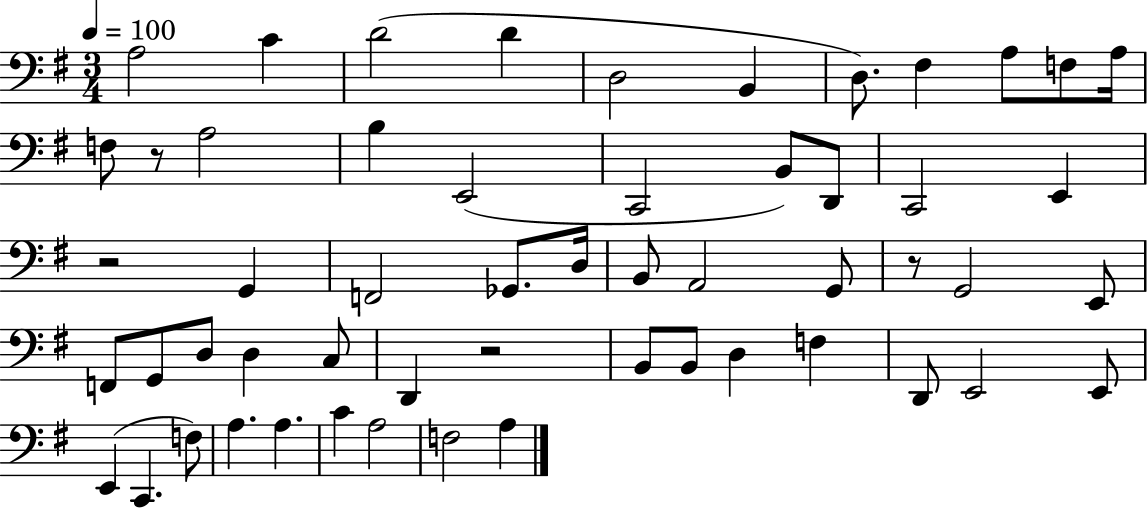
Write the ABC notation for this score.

X:1
T:
M:3/4
L:1/8
Q:1/4=100
K:G clef=bass
A,4 C2 | (D4 D2 | D,4 B,,2 | D,3/2) F,2 A, =F, A,/2 |
=F, z A,4 | B,2 (E,,4 | C,,4 B,,) D,, | C,,4 E,,2 |
z4 G,,2 | =F,,4 _G,,3/2 D,/2 | B,, A,,4 G,, | z G,,4 E,, |
=F,, G,, D, D,2 C, | D,,2 z4 | B,, B,, D,2 =F,2 | D,, E,,4 E,, |
(E,,2 C,,3 =F,) | A,3 A,3 | C2 A,4 | =F,4 A,2 |]